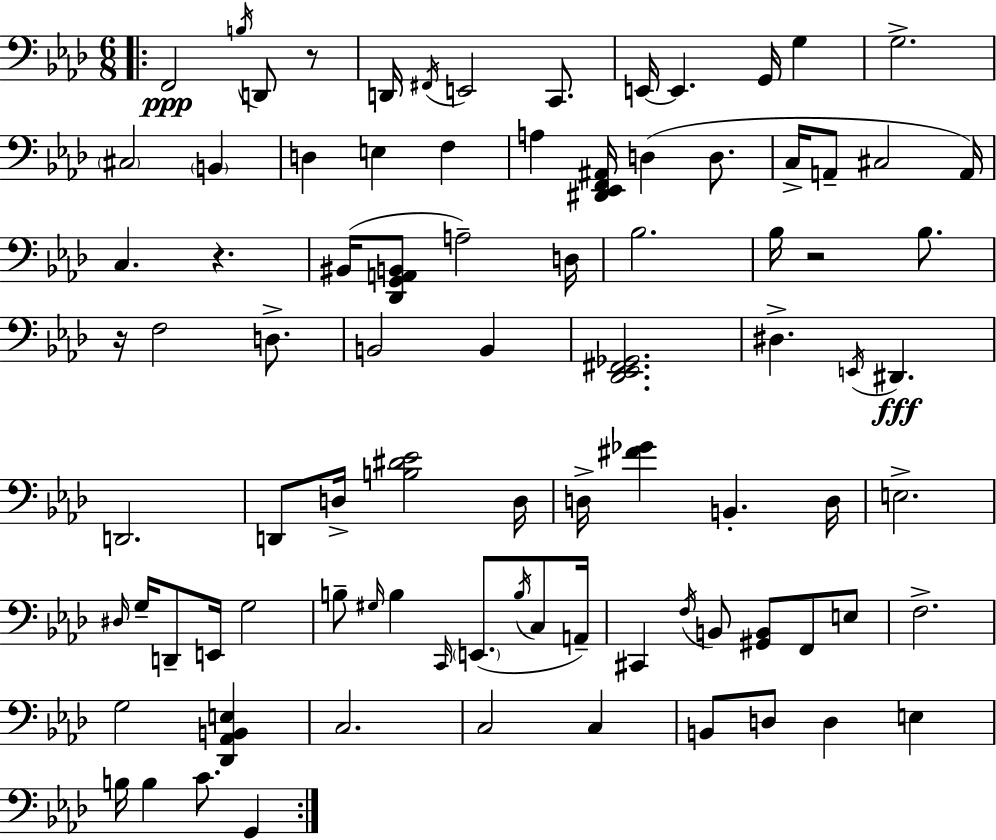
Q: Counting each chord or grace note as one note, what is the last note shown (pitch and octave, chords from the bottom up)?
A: G2